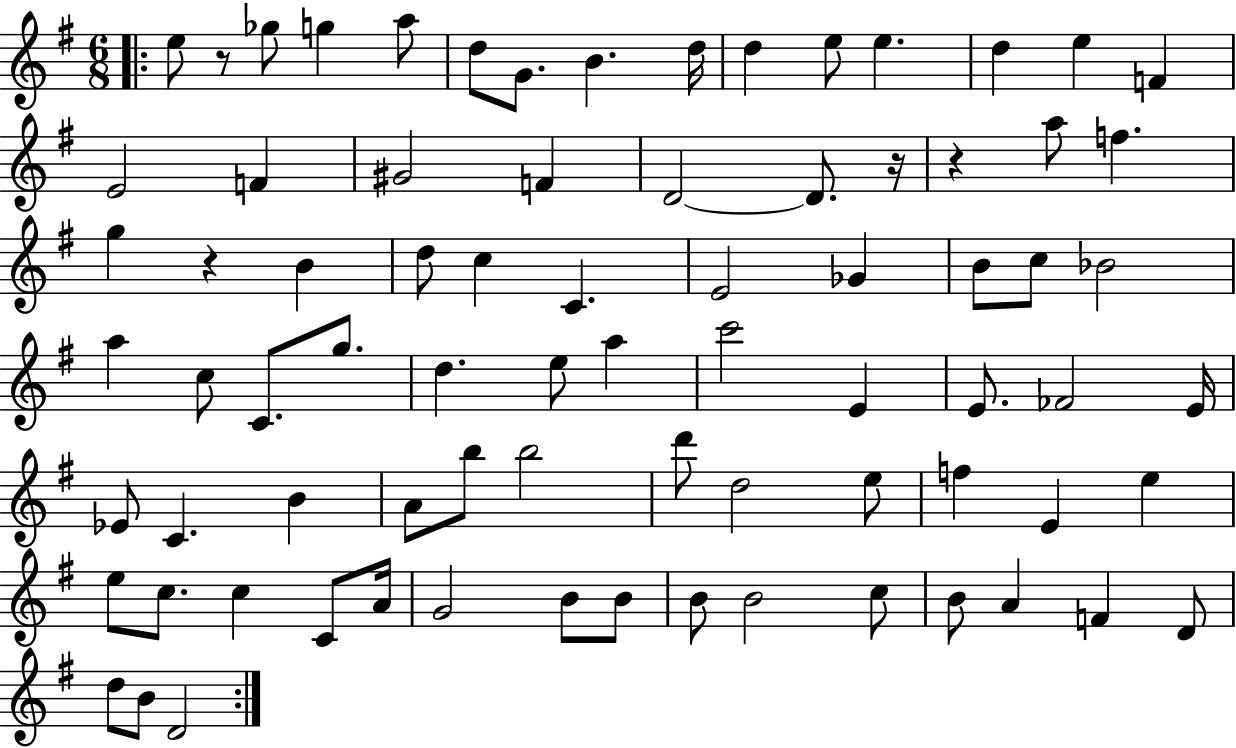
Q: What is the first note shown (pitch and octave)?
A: E5